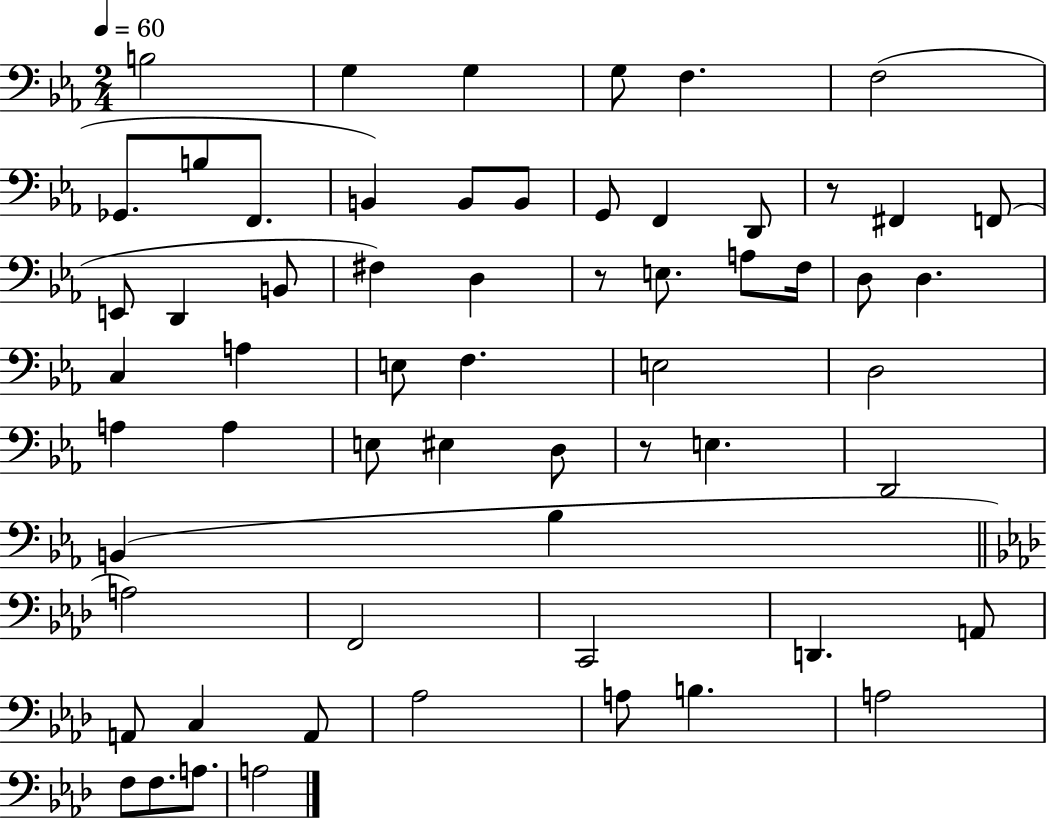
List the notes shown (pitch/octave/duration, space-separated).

B3/h G3/q G3/q G3/e F3/q. F3/h Gb2/e. B3/e F2/e. B2/q B2/e B2/e G2/e F2/q D2/e R/e F#2/q F2/e E2/e D2/q B2/e F#3/q D3/q R/e E3/e. A3/e F3/s D3/e D3/q. C3/q A3/q E3/e F3/q. E3/h D3/h A3/q A3/q E3/e E#3/q D3/e R/e E3/q. D2/h B2/q Bb3/q A3/h F2/h C2/h D2/q. A2/e A2/e C3/q A2/e Ab3/h A3/e B3/q. A3/h F3/e F3/e. A3/e. A3/h